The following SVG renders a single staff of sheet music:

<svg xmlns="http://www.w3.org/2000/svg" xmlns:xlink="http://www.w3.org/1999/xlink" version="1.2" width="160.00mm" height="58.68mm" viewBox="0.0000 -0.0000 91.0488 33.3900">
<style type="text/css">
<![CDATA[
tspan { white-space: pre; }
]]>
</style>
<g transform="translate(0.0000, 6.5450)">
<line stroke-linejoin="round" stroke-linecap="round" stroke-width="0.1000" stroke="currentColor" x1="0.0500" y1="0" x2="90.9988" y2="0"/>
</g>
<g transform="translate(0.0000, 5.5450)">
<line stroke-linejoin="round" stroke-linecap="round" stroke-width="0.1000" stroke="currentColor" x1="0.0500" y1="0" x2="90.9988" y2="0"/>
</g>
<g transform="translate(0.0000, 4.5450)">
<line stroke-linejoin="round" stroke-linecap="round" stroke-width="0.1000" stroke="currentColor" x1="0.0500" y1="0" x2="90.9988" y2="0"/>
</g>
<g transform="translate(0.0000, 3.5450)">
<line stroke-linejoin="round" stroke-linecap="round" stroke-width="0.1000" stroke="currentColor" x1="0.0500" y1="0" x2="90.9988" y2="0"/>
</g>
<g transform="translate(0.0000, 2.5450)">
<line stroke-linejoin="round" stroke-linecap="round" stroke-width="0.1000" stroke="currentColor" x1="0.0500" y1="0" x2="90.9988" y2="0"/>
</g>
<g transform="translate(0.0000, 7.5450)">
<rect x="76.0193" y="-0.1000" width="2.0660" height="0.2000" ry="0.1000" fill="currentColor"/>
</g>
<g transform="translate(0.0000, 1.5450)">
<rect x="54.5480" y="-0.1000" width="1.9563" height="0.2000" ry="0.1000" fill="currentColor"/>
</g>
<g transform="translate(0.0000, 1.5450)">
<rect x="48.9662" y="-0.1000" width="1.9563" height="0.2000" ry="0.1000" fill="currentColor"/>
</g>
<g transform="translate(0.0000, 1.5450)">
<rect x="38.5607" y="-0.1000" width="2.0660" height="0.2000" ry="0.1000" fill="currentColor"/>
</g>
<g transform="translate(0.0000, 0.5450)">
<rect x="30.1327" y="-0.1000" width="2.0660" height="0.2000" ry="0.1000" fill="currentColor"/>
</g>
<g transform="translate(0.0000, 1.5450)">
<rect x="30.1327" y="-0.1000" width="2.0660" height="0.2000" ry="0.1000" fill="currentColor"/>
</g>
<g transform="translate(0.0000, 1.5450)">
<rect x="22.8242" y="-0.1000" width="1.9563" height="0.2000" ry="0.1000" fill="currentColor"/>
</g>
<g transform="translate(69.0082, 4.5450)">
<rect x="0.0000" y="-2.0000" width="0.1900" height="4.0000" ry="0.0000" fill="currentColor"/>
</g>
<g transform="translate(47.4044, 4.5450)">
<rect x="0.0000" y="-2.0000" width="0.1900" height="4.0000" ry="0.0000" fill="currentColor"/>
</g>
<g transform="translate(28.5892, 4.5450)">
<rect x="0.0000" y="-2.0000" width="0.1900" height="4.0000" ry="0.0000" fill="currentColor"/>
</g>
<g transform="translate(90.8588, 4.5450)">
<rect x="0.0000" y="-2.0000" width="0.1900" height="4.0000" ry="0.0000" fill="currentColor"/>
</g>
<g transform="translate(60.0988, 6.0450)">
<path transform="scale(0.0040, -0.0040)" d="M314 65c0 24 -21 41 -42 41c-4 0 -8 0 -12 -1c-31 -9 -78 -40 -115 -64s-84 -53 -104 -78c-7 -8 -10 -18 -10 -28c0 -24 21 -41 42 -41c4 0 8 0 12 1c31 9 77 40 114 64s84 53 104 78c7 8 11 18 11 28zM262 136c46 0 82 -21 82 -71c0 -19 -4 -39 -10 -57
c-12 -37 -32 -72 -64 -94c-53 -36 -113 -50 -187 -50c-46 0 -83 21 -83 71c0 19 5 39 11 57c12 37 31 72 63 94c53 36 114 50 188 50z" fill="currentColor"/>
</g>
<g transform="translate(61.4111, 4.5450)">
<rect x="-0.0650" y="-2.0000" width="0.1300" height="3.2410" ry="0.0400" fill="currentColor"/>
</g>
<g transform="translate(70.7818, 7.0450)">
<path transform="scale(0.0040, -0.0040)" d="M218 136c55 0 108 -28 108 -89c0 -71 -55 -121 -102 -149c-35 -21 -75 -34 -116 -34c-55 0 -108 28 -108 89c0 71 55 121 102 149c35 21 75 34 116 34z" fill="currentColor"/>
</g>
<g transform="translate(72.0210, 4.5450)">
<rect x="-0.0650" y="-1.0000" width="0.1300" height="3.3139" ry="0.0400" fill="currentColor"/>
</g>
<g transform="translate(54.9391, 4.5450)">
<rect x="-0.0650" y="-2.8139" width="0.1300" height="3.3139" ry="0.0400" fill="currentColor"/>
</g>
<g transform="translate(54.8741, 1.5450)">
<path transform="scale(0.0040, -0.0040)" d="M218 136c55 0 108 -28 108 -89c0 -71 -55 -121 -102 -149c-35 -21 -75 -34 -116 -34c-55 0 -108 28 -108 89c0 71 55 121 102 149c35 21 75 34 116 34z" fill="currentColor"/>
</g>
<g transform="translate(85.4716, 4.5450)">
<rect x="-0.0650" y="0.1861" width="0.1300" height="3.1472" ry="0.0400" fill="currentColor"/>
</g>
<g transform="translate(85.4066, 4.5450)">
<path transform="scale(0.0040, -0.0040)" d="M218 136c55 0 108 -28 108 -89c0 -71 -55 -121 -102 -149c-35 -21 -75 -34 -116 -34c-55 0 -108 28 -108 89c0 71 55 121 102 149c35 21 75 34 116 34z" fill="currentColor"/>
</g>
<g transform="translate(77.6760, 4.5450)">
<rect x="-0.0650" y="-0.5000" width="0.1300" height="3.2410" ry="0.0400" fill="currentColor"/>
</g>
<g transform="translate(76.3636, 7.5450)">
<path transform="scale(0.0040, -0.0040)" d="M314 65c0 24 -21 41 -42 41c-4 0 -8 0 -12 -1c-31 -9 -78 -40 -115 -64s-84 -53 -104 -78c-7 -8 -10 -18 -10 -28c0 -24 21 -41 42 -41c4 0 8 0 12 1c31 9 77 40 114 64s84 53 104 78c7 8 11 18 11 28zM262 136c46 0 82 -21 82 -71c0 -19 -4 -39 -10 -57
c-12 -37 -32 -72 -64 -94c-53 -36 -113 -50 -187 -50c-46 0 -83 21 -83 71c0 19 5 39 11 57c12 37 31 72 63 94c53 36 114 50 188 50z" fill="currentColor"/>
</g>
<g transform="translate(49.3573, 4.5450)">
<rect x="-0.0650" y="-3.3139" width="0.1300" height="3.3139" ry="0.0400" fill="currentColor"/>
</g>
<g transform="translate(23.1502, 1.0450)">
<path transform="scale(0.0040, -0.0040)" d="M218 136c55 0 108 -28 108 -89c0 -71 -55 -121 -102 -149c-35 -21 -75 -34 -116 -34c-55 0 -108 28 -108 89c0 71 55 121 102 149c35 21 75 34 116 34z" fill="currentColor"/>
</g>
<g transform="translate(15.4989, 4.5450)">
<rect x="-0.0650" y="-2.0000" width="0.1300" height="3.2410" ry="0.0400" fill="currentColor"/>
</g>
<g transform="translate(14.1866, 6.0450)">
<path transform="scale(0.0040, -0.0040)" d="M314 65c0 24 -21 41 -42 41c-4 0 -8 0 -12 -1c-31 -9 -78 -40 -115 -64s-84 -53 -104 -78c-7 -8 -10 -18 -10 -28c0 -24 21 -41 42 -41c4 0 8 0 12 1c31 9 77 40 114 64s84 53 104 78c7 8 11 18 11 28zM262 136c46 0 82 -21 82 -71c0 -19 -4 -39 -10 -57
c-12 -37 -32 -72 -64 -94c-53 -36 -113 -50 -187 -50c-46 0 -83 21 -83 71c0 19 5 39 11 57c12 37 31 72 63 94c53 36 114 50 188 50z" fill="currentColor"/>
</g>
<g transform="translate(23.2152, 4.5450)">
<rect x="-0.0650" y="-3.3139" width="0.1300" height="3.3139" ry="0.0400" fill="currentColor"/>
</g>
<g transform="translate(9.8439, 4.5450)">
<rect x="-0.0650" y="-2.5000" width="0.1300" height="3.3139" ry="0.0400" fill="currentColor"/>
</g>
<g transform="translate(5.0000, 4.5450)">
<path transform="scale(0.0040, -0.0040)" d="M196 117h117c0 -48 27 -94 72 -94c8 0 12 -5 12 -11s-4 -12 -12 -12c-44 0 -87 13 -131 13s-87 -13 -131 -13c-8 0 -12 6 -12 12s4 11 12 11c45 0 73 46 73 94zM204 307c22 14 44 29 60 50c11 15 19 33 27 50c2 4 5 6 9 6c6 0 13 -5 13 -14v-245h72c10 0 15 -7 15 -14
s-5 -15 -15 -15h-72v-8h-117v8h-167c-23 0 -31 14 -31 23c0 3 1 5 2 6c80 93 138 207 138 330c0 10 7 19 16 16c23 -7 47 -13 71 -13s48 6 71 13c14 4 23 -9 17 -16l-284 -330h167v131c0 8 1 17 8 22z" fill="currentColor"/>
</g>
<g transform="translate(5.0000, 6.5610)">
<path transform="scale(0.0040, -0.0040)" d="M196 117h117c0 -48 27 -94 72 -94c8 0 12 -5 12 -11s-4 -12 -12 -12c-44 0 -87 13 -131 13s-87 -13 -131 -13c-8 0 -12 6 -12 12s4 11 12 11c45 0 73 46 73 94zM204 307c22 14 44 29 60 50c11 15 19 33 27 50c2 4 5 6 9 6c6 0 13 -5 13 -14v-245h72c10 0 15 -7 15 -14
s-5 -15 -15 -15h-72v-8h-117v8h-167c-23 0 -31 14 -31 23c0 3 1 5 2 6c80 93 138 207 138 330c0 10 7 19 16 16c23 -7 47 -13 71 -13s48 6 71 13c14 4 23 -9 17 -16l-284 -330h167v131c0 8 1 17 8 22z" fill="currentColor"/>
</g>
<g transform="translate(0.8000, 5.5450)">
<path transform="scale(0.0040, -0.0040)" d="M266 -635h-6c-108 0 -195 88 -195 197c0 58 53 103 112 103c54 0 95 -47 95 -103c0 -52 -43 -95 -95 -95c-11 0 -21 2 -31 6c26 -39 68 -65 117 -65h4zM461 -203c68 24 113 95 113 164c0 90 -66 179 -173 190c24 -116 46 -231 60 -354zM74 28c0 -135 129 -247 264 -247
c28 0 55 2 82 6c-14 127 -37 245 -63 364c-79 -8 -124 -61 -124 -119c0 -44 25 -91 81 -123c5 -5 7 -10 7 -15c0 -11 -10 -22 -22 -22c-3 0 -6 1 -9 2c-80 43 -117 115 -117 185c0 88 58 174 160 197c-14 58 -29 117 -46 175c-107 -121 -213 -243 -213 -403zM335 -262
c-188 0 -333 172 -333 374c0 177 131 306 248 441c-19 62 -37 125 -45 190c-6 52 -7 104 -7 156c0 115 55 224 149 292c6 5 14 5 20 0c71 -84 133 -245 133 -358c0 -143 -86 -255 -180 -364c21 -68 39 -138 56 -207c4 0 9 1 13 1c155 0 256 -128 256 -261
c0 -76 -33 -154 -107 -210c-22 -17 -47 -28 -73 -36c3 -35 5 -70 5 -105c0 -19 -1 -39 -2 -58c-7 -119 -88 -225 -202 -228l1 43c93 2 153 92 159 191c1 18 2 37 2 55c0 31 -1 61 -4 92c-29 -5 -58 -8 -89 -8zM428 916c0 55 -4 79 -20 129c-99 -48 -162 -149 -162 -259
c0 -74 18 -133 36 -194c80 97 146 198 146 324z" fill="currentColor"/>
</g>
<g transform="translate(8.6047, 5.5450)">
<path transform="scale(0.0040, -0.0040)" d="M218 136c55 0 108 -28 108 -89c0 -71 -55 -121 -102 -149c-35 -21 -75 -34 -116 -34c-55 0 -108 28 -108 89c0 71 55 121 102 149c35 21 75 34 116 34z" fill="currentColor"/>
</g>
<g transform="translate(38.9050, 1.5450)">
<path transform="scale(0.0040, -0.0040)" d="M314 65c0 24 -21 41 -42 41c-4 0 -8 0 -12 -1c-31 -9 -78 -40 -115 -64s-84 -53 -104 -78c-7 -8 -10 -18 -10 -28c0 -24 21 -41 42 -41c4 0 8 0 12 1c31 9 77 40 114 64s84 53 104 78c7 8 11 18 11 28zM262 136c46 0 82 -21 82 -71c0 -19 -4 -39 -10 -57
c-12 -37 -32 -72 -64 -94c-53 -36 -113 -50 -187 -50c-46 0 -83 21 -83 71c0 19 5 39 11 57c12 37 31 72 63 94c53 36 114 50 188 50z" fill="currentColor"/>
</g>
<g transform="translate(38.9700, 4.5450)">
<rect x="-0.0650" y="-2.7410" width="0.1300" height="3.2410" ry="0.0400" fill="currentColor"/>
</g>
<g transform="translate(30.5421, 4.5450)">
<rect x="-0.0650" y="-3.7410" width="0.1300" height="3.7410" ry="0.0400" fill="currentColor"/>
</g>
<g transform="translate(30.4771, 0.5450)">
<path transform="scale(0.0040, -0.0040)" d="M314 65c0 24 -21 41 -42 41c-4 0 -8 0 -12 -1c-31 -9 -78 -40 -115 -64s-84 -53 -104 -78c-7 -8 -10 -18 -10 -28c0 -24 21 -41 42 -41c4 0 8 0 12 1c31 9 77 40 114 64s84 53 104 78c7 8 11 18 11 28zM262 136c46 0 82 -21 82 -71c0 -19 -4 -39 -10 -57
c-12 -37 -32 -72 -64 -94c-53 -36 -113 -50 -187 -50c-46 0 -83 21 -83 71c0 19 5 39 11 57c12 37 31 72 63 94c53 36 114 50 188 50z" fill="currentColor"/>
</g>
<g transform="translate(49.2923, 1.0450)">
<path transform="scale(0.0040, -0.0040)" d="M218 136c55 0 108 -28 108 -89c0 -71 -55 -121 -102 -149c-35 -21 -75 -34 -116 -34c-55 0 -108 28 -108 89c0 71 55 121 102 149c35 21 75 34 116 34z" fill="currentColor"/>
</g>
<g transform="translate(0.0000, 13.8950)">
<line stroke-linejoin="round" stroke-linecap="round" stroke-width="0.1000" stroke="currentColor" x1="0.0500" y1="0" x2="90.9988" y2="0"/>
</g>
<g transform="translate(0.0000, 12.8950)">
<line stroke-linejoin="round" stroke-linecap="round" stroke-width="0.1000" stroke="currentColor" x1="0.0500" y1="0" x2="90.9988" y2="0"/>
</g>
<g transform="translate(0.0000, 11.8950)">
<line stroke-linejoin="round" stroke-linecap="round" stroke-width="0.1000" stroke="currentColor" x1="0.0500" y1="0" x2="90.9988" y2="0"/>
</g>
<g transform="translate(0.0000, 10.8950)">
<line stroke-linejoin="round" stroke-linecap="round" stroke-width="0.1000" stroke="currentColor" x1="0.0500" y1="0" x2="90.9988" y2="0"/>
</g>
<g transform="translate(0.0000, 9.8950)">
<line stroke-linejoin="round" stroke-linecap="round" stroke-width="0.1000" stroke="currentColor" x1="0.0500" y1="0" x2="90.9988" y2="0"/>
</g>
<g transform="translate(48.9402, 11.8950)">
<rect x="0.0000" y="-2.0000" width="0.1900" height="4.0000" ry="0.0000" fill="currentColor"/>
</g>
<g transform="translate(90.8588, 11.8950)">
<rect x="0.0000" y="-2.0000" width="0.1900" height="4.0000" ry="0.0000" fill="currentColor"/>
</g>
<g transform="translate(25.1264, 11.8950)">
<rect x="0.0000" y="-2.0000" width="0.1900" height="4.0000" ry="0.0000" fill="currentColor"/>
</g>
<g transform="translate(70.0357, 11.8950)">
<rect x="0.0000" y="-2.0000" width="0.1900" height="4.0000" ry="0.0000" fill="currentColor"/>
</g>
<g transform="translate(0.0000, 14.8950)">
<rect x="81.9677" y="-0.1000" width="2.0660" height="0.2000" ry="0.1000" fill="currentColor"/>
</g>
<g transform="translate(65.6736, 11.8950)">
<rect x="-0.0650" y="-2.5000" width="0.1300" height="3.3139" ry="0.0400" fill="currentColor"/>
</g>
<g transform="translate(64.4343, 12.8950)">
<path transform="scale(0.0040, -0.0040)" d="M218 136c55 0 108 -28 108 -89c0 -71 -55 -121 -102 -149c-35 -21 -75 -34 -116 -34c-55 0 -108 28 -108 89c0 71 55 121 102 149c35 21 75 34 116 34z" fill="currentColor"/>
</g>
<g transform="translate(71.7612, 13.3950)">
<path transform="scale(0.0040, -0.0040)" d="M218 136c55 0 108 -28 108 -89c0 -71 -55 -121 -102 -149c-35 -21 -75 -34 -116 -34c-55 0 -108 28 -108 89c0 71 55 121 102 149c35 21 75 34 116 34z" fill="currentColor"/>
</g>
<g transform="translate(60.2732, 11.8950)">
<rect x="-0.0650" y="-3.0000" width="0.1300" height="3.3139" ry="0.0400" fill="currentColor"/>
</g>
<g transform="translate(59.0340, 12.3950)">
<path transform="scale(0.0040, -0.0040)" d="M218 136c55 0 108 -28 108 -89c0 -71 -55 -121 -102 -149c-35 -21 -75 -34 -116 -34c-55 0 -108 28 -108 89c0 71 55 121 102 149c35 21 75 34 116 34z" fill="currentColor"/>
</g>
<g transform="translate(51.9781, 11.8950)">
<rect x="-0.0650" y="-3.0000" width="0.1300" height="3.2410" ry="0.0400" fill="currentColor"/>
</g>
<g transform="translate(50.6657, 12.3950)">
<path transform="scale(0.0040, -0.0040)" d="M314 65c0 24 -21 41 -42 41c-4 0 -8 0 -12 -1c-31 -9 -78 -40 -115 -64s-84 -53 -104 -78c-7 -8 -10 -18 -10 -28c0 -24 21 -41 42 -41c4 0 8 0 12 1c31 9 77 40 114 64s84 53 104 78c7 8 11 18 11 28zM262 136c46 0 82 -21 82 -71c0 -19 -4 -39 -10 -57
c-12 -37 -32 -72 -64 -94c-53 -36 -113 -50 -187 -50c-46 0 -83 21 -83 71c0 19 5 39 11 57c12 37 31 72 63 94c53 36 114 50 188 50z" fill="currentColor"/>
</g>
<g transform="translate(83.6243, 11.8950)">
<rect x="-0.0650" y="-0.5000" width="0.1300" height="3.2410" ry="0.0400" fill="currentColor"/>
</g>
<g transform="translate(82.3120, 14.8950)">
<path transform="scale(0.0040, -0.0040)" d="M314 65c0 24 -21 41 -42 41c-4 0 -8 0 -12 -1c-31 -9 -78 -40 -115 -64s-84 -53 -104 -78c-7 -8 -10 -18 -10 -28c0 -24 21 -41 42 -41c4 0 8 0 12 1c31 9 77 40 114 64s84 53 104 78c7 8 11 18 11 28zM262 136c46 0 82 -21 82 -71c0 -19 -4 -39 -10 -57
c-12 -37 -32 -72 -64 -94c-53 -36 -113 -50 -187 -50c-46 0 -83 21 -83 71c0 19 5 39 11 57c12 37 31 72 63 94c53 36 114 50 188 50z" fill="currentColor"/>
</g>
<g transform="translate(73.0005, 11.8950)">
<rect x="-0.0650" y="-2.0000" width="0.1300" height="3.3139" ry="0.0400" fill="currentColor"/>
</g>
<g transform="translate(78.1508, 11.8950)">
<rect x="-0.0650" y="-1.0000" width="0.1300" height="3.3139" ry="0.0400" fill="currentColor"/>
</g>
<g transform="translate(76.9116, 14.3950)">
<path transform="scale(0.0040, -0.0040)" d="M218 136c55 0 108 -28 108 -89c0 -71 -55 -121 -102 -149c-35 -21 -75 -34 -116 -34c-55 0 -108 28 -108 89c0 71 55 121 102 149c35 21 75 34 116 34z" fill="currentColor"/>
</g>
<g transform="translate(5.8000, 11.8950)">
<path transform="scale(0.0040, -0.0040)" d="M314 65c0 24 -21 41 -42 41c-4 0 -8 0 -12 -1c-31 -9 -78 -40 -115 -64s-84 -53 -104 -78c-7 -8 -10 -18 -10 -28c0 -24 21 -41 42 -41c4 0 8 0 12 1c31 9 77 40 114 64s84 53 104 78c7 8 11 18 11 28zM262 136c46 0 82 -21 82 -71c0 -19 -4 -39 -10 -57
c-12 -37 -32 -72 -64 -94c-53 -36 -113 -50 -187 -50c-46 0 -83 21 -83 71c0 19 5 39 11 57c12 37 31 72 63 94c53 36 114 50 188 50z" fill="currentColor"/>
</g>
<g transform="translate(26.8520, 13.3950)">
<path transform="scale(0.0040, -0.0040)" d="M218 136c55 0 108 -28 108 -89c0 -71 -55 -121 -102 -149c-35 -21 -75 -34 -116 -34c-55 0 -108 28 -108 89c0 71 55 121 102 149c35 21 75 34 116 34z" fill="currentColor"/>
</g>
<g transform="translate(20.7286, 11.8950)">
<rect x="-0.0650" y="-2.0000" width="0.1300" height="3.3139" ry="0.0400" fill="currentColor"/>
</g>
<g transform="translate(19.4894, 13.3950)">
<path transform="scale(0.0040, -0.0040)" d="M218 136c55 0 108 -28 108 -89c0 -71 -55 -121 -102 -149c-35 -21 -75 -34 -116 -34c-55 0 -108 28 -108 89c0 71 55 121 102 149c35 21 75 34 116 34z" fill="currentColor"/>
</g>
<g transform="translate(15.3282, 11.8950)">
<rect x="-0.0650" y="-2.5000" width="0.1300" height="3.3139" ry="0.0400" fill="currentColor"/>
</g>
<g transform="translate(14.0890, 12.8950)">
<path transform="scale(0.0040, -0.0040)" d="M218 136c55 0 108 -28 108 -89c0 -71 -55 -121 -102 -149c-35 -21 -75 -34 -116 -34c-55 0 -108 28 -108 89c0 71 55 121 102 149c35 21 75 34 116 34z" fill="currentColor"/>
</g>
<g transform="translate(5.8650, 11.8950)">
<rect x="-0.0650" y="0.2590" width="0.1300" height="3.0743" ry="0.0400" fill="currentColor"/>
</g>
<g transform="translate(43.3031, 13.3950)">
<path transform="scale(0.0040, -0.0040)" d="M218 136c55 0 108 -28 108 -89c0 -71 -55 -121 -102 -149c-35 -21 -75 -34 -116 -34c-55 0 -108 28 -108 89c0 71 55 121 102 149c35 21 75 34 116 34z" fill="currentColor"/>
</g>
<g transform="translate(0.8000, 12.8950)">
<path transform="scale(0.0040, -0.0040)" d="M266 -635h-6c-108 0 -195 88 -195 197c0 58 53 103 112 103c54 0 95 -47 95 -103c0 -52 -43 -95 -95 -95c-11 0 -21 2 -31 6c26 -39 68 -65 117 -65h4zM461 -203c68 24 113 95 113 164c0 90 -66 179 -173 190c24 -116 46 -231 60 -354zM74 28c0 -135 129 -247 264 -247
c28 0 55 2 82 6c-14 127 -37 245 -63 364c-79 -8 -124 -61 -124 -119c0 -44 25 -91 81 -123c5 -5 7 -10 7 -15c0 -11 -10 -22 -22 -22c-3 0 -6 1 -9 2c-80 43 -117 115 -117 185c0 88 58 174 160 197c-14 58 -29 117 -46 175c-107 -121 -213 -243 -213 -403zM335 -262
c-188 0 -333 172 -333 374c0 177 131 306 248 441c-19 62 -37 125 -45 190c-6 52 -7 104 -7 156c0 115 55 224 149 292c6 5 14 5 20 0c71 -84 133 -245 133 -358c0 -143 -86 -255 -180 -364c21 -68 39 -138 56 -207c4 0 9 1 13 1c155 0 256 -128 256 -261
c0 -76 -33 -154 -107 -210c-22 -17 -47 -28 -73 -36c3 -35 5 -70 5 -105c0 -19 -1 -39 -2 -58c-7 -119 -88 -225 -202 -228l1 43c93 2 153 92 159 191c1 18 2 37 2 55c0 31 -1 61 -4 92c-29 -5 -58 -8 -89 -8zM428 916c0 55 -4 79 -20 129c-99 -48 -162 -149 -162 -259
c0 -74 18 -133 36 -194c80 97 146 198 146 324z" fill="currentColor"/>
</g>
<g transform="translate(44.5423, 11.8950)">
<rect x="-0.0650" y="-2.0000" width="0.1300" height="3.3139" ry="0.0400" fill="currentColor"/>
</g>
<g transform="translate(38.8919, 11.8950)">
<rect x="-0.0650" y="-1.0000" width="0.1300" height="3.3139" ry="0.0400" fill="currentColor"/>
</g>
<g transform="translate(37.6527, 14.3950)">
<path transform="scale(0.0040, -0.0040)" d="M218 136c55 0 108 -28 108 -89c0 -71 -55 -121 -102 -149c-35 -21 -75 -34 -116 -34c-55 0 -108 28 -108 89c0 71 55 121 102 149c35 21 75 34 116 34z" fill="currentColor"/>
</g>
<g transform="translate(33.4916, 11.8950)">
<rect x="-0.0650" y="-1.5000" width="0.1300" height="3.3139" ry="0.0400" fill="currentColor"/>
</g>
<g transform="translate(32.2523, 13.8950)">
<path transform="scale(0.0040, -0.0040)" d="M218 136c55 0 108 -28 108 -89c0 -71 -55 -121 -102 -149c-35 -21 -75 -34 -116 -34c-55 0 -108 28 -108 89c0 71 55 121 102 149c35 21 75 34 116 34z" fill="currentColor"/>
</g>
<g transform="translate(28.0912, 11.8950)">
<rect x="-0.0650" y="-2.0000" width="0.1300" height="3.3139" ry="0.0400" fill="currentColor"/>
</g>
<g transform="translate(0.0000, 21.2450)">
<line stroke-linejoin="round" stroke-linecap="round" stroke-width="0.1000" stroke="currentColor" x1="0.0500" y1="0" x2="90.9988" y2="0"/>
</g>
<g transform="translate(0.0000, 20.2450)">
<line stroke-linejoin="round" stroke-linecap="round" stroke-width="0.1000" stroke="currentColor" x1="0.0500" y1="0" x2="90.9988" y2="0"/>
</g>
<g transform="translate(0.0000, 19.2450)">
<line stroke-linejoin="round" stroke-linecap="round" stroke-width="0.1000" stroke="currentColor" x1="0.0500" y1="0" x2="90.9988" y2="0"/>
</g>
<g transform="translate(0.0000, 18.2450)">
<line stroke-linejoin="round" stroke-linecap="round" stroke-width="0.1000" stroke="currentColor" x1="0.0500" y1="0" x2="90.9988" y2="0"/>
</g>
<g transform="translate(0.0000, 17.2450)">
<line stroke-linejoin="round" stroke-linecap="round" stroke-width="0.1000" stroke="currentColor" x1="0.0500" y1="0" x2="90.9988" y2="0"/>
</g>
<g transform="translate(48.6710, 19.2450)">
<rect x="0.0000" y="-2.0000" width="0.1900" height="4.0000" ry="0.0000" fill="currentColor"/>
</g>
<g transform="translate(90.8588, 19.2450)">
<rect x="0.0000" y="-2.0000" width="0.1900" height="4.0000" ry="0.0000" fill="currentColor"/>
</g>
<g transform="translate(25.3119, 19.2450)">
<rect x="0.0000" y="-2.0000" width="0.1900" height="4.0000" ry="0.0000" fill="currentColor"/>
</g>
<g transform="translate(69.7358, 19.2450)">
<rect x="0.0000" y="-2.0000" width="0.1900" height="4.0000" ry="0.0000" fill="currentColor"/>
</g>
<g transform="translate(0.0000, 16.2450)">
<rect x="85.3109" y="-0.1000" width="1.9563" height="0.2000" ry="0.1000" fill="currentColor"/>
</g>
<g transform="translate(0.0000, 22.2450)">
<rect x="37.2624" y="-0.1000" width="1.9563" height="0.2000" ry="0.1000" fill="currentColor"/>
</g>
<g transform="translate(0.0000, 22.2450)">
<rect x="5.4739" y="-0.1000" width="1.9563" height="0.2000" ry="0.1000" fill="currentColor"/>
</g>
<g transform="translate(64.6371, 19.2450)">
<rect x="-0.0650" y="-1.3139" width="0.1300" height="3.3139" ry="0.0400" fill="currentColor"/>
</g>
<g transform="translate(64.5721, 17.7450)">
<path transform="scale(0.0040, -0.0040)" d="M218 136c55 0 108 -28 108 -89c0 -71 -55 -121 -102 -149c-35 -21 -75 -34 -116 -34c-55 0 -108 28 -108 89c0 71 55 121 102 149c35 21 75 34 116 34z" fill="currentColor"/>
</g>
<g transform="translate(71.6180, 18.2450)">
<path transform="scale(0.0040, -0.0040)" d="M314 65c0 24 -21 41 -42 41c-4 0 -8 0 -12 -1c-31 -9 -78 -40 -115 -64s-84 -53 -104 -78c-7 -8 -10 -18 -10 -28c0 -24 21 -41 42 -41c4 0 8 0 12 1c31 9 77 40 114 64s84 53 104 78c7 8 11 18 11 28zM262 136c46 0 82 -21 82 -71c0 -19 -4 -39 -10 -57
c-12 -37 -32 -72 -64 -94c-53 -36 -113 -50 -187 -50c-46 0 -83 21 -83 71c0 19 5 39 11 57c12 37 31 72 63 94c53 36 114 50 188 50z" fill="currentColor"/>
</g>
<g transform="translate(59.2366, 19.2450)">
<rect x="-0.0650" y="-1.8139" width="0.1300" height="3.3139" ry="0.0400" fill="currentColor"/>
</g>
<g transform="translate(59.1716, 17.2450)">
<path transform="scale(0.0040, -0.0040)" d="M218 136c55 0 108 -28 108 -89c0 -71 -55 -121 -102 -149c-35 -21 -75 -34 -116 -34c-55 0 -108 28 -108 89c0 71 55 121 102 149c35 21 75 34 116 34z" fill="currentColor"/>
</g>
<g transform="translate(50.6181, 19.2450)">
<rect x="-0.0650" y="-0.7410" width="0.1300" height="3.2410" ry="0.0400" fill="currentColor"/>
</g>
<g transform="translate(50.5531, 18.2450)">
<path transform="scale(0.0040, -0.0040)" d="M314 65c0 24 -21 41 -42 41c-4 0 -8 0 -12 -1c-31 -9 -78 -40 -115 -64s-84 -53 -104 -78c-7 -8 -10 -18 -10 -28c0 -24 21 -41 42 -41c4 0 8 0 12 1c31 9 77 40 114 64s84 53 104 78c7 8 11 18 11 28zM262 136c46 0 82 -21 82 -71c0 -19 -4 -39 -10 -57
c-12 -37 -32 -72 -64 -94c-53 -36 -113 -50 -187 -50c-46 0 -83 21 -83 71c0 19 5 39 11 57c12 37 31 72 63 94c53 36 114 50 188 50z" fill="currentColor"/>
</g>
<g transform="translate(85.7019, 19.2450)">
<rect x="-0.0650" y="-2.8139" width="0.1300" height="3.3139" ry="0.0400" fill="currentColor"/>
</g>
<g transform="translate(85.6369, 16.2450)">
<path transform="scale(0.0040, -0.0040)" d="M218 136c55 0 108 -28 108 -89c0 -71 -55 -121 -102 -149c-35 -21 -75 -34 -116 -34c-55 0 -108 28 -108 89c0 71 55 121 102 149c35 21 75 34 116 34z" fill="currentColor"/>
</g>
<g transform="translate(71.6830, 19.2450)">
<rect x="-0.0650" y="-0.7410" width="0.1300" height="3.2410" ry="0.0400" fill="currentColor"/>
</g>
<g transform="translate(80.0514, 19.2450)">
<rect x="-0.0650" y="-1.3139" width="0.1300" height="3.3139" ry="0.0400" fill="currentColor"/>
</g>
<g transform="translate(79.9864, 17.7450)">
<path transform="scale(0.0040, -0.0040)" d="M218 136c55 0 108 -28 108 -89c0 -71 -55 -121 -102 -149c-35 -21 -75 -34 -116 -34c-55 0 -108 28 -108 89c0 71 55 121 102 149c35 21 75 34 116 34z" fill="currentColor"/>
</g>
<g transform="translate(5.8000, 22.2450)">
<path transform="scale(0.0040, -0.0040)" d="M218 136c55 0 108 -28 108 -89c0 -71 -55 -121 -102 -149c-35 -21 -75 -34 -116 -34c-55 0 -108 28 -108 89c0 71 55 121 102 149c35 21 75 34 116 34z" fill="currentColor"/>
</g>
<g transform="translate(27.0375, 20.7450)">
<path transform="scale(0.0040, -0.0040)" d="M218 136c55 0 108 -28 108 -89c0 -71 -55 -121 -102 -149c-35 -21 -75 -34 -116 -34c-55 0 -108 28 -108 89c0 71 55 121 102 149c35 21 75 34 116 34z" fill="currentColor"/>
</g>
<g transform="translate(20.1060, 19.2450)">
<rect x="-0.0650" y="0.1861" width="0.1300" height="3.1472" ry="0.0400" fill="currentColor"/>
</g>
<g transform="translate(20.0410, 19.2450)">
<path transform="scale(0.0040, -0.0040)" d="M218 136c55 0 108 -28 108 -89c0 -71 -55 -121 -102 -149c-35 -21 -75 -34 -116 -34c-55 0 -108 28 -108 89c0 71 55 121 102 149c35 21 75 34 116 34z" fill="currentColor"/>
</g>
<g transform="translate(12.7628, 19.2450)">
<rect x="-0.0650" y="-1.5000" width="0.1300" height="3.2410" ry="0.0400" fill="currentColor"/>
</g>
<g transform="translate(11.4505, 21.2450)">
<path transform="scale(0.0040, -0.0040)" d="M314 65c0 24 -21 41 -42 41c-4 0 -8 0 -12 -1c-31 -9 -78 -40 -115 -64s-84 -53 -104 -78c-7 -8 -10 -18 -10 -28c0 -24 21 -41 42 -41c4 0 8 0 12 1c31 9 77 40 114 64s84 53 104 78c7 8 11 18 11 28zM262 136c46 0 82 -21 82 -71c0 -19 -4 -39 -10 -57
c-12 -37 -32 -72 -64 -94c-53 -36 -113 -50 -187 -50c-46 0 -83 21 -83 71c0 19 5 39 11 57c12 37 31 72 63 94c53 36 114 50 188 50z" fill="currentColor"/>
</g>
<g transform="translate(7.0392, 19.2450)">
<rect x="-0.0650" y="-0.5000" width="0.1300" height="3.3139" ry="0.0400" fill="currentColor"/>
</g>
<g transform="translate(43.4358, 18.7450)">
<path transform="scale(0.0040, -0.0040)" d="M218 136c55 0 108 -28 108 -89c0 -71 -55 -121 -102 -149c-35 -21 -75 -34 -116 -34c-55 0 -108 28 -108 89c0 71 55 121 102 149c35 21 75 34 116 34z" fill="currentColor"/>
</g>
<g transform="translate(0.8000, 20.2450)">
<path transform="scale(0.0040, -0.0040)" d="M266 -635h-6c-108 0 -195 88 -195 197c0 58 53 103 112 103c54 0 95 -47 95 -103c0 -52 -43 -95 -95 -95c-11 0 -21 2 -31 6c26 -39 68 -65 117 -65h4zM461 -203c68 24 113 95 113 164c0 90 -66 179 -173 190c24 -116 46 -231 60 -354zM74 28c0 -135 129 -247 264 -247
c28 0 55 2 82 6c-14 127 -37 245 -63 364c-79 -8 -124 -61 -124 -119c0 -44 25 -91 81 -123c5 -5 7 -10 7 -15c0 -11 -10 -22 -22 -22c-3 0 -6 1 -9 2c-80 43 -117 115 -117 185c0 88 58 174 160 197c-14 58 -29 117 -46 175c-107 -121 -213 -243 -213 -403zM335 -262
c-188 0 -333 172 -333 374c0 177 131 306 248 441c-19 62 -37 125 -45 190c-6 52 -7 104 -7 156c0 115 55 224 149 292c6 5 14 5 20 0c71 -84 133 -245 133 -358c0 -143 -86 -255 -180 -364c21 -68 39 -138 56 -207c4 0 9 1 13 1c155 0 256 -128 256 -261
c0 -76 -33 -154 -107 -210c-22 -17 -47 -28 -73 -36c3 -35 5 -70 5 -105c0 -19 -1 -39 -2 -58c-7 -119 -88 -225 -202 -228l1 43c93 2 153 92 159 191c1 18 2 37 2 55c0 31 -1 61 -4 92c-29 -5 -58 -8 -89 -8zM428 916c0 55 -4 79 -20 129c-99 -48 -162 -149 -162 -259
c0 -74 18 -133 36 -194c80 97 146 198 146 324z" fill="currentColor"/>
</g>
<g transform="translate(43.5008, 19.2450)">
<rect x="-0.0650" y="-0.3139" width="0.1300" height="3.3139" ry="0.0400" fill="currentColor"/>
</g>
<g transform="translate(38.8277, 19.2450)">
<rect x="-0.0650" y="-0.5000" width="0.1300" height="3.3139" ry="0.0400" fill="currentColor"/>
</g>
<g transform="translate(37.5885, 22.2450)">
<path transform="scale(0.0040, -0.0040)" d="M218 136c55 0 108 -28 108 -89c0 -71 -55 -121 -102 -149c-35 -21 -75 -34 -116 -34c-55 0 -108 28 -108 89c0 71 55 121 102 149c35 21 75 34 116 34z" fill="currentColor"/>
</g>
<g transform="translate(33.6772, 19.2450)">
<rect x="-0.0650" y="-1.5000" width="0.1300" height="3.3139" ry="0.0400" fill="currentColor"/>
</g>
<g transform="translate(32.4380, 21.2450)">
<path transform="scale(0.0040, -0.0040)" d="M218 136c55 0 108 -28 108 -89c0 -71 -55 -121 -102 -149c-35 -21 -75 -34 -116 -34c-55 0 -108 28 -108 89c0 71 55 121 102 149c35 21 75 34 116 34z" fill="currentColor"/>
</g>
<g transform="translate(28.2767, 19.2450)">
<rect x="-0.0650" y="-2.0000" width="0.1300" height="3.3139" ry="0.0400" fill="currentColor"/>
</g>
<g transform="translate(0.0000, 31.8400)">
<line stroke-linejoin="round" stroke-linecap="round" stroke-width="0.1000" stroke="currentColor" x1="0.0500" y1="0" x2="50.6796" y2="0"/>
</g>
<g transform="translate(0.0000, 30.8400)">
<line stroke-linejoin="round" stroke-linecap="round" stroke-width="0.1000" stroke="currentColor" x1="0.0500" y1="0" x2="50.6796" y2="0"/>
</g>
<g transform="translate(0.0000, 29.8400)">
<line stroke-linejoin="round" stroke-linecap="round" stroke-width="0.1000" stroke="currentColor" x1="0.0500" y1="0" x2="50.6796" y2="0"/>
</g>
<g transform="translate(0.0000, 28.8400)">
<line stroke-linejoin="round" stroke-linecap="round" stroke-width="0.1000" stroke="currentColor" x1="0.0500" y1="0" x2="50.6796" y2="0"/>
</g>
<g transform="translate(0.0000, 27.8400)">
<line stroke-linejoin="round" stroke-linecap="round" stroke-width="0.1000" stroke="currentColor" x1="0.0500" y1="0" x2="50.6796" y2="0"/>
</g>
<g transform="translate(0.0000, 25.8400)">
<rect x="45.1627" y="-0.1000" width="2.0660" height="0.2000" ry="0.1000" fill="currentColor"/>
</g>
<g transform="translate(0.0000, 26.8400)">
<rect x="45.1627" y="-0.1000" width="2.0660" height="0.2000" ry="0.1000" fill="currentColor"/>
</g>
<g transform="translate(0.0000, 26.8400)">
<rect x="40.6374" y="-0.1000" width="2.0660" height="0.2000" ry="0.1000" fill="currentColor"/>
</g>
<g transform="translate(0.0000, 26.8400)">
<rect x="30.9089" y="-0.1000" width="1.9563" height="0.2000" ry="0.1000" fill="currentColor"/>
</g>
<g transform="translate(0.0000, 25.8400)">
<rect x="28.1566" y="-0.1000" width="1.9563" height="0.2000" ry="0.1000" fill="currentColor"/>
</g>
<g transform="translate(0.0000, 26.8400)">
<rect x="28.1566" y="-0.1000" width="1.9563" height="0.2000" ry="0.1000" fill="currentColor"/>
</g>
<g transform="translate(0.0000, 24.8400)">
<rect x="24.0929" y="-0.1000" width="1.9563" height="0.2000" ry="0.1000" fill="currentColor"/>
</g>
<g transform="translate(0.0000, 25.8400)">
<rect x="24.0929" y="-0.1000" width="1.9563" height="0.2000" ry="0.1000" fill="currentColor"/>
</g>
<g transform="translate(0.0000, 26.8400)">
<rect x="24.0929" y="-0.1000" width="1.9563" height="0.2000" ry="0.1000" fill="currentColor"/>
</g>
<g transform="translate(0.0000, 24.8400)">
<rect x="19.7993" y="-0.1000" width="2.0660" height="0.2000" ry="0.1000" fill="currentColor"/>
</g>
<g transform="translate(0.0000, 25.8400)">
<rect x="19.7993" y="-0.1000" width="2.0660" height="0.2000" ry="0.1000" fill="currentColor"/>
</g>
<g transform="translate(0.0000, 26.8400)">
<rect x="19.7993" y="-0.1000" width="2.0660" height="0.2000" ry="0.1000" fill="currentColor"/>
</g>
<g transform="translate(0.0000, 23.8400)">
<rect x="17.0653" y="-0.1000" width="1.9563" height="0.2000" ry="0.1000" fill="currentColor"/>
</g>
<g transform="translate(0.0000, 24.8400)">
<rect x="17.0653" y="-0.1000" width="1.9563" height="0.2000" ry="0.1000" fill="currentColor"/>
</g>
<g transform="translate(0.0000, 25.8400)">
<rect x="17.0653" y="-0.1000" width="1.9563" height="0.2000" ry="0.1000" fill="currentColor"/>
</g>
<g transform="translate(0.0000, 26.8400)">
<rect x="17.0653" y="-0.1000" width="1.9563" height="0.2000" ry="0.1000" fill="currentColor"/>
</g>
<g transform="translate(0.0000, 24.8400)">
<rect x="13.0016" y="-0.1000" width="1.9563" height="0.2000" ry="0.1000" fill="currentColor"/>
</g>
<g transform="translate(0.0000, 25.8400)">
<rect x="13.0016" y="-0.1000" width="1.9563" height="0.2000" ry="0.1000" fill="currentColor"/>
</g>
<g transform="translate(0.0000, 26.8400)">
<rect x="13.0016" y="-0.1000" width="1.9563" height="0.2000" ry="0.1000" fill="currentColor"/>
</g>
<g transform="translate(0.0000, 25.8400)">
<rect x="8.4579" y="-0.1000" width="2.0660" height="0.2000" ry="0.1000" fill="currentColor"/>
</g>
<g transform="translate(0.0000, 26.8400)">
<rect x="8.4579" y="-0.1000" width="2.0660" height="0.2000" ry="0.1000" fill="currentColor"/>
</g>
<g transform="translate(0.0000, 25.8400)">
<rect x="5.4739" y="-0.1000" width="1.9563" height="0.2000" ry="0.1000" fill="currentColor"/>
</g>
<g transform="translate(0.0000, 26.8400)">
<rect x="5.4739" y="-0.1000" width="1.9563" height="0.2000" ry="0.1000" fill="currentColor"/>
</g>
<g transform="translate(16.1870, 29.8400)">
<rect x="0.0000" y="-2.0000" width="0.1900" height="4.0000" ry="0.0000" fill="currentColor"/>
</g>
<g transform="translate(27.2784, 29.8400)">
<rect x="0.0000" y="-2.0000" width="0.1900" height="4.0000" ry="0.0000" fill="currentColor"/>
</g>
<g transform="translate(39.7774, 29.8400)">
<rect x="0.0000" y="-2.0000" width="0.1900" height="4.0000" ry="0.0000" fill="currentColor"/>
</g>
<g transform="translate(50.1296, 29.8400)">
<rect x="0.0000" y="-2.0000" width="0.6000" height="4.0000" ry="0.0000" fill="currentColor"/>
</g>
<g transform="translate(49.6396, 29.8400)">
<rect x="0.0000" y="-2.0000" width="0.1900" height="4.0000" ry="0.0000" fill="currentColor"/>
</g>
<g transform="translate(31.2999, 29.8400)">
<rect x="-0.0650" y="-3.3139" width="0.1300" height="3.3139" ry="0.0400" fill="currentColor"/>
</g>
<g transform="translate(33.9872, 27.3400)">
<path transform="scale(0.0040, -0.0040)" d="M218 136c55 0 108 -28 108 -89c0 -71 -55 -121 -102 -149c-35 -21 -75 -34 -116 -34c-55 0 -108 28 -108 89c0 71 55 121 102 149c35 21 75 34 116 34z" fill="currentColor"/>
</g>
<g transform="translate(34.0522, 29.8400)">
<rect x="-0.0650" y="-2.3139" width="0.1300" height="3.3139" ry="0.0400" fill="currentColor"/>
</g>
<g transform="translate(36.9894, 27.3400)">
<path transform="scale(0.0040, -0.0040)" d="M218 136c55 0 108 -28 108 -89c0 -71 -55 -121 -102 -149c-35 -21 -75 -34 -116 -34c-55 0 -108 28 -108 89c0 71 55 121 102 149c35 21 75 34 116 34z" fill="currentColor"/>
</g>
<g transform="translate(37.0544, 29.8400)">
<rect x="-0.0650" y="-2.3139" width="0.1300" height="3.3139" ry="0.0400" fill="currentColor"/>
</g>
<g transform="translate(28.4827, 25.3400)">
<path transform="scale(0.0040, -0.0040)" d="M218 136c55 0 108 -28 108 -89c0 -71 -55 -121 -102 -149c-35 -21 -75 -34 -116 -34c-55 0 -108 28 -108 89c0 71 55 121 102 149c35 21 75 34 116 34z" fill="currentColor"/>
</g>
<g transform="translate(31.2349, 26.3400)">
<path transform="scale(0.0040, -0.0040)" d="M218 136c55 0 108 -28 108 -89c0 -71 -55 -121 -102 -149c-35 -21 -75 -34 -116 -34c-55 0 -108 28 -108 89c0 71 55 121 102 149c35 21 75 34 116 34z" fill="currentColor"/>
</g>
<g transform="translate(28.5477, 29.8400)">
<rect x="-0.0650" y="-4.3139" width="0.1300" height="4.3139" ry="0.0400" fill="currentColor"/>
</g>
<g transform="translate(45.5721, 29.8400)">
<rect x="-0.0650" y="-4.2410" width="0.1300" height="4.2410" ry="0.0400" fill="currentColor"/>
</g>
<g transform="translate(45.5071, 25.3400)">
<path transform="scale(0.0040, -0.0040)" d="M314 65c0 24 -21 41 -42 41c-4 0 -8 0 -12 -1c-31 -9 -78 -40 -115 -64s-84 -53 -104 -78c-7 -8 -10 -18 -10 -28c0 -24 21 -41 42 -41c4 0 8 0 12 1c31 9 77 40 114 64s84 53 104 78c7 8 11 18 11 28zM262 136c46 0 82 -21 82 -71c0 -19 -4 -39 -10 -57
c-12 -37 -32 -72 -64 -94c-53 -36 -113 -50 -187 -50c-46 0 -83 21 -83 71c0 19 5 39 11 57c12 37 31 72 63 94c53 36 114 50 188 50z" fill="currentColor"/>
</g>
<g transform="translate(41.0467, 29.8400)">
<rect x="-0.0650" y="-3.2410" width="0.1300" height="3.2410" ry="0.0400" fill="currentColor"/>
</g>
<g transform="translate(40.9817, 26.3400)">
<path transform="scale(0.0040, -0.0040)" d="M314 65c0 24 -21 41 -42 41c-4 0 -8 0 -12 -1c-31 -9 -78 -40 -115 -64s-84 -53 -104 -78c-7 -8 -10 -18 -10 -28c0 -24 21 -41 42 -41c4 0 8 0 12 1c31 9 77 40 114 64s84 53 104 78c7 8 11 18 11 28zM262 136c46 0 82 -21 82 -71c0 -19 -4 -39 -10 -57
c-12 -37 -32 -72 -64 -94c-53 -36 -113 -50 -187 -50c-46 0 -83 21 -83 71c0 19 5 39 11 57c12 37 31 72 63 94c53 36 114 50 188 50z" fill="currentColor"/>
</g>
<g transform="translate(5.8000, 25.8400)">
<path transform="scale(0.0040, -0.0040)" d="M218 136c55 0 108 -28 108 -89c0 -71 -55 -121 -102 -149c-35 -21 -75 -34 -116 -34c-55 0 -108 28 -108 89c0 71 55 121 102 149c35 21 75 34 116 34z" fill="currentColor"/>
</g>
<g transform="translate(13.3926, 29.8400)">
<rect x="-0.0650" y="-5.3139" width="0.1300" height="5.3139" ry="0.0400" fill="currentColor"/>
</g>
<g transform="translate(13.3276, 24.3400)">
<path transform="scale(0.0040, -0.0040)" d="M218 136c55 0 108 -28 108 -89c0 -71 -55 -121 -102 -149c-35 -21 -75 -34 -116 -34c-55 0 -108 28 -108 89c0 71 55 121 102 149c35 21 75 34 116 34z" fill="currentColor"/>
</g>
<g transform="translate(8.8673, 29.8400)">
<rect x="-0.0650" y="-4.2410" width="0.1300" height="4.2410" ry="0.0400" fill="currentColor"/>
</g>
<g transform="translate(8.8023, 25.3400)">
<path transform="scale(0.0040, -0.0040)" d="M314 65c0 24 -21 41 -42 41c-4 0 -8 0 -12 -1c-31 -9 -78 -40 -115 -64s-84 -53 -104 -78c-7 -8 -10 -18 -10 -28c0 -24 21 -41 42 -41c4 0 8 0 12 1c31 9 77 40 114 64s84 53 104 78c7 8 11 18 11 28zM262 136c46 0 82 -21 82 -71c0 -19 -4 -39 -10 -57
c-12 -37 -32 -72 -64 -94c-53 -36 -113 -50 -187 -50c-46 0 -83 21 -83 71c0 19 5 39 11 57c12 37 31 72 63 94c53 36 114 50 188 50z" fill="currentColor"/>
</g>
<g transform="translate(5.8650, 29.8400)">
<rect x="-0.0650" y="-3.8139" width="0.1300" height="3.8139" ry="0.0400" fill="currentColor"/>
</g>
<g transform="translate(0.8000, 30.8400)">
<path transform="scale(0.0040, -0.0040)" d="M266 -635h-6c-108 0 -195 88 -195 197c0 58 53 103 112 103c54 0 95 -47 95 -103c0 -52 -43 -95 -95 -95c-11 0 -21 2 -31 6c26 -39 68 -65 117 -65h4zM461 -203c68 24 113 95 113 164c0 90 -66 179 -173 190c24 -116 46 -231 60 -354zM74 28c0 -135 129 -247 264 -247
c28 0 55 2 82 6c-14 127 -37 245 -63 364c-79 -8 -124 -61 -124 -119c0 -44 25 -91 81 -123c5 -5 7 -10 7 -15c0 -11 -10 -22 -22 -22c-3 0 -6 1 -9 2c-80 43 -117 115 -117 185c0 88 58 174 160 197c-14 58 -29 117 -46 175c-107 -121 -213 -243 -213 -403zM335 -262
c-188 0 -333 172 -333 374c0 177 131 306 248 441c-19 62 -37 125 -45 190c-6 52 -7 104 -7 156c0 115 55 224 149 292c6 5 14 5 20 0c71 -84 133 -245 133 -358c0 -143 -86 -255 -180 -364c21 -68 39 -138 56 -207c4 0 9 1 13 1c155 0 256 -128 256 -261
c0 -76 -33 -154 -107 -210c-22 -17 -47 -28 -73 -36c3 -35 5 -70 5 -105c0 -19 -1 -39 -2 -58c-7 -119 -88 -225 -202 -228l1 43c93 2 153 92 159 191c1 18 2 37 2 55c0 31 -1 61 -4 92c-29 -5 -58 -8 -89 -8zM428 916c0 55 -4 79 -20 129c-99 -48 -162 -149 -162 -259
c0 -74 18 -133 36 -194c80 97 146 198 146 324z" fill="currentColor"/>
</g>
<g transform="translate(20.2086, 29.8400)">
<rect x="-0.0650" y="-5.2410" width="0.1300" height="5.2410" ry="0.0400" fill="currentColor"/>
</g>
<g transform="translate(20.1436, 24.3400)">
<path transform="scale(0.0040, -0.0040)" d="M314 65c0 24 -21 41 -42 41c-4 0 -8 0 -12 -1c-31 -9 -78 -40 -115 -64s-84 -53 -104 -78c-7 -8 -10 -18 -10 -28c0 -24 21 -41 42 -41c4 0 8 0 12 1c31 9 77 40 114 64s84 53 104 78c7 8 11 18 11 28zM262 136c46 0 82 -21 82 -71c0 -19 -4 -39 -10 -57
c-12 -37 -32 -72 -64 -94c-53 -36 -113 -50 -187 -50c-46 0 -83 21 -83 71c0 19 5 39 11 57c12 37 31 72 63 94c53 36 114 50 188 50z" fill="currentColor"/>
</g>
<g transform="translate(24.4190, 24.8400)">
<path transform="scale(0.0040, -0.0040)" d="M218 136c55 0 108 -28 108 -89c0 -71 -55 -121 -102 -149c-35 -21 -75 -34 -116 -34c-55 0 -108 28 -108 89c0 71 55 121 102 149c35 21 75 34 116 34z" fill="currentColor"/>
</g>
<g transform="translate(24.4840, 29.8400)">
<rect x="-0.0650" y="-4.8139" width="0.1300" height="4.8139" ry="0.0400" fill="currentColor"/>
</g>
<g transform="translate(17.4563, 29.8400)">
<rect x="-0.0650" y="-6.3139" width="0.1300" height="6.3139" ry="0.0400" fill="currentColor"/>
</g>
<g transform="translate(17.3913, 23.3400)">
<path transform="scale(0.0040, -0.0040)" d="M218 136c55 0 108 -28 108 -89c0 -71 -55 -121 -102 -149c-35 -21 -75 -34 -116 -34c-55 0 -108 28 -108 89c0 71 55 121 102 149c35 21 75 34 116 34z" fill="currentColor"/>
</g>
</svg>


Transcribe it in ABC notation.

X:1
T:
M:4/4
L:1/8
K:C
G2 F4 b2 | c'4 a4 | b2 a2 F4 | D2 C4 B2 |
B4 G2 F2 | F2 E2 D2 F2 | A4 A2 G2 | F2 D2 C4 |
C2 E4 B2 | F2 E2 C2 c2 | d4 f2 e2 | d4 e2 a2 |
c'2 d'4 f'2 | a'2 f'4 e'2 | d'2 b2 g2 g2 | b4 d'4 |]